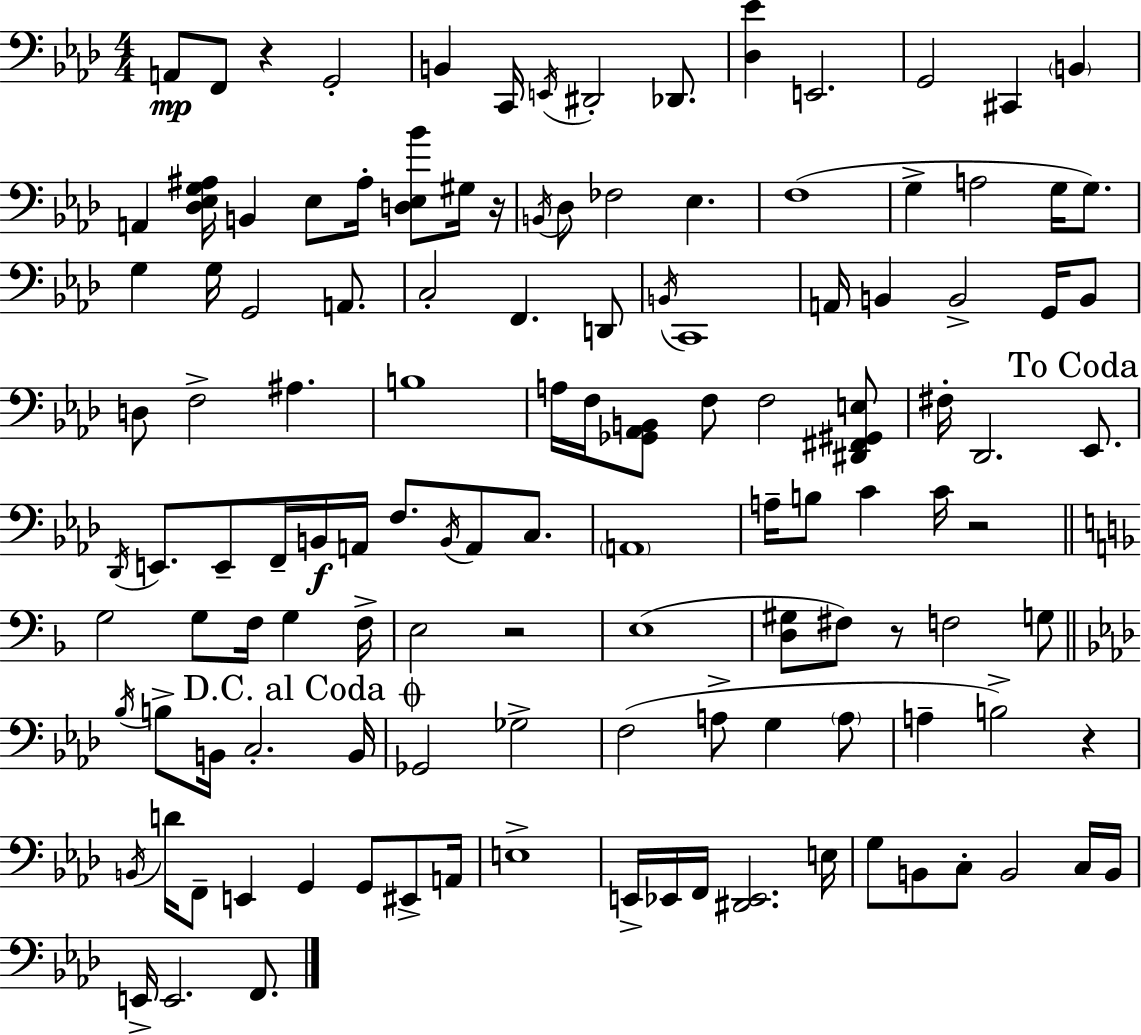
A2/e F2/e R/q G2/h B2/q C2/s {E2/s} D#2/h Db2/e. [Db3,Eb4]/q E2/h. G2/h C#2/q B2/q A2/q [Db3,Eb3,G3,A#3]/s B2/q Eb3/e A#3/s [D3,Eb3,Bb4]/e G#3/s R/s {B2/s} Db3/e Fb3/h Eb3/q. F3/w G3/q A3/h G3/s G3/e. G3/q G3/s G2/h A2/e. C3/h F2/q. D2/e {B2/s} C2/w A2/s B2/q B2/h G2/s B2/e D3/e F3/h A#3/q. B3/w A3/s F3/s [Gb2,Ab2,B2]/e F3/e F3/h [D#2,F#2,G#2,E3]/e F#3/s Db2/h. Eb2/e. {Db2/s} E2/e. E2/e F2/s B2/s A2/s F3/e. {B2/s} A2/e C3/e. A2/w A3/s B3/e C4/q C4/s R/h G3/h G3/e F3/s G3/q F3/s E3/h R/h E3/w [D3,G#3]/e F#3/e R/e F3/h G3/e {Bb3/s} B3/e B2/s C3/h. B2/s Gb2/h Gb3/h F3/h A3/e G3/q A3/e A3/q B3/h R/q {B2/s} D4/s F2/e E2/q G2/q G2/e E#2/e A2/s E3/w E2/s Eb2/s F2/s [D#2,Eb2]/h. E3/s G3/e B2/e C3/e B2/h C3/s B2/s E2/s E2/h. F2/e.